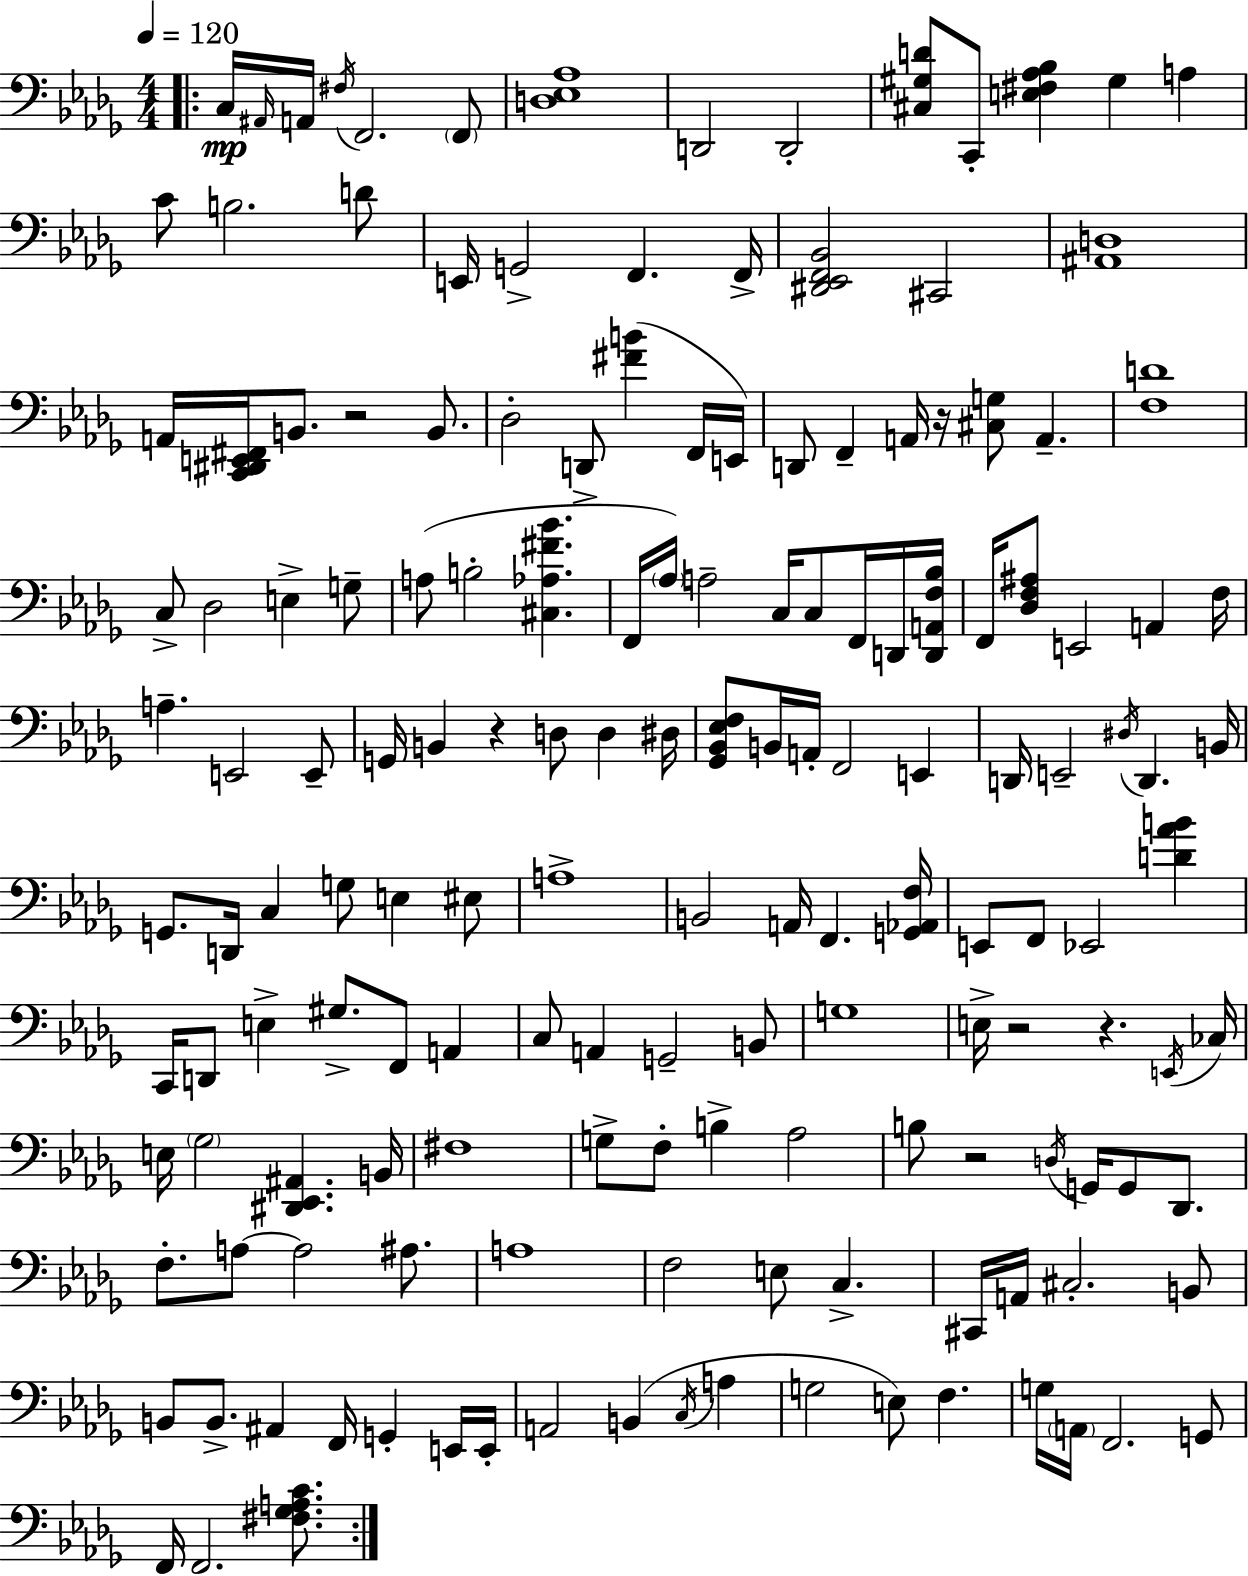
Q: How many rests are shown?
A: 6